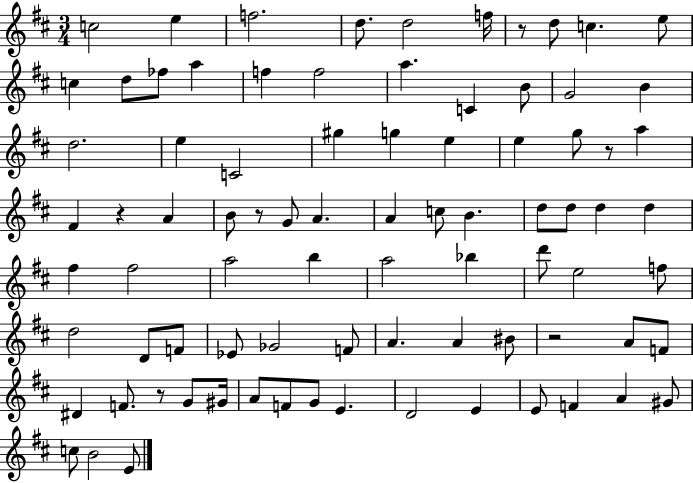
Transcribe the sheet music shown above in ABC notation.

X:1
T:
M:3/4
L:1/8
K:D
=c4 e2 | =f6 | d3/2 d4 =f/2 | z d =c3 e |
=c2 d _f a2 | =f2 =f4 | a3 =C2 B | G4 B2 |
d6 | e2 =C4 | ^g2 =g2 e2 | e2 g z a2 |
F2 z2 A2 | B z G A3 | A2 =c B3 | d d d2 d2 |
f2 f4 | a4 b2 | a4 _b2 | d' e4 =f |
d4 D =F | _E _G4 =F | A3 A2 ^B | z4 A =F |
^D2 =F3/2 z G ^G/2 | A =F G E3 | D4 E2 | E =F2 A2 ^G |
=c B4 E |]